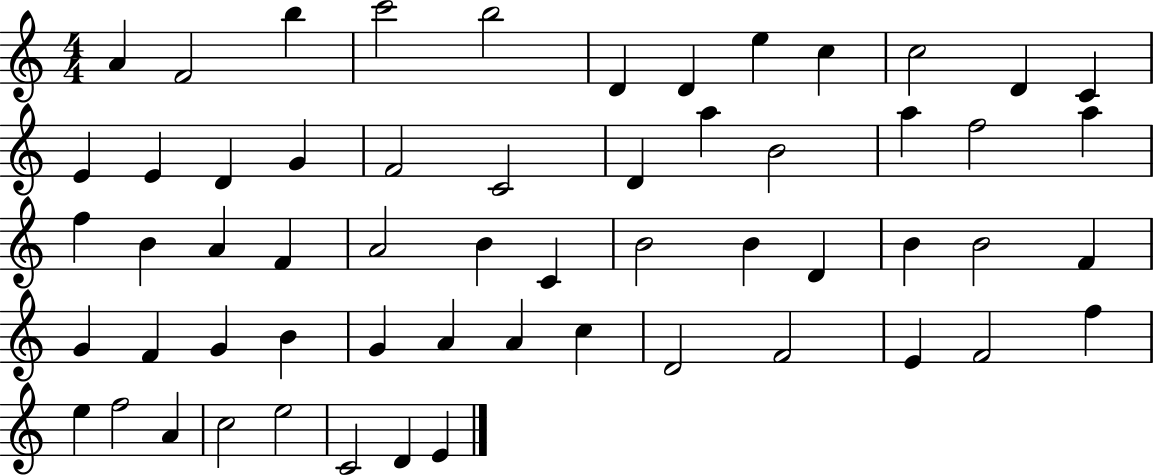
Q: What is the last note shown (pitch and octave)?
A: E4